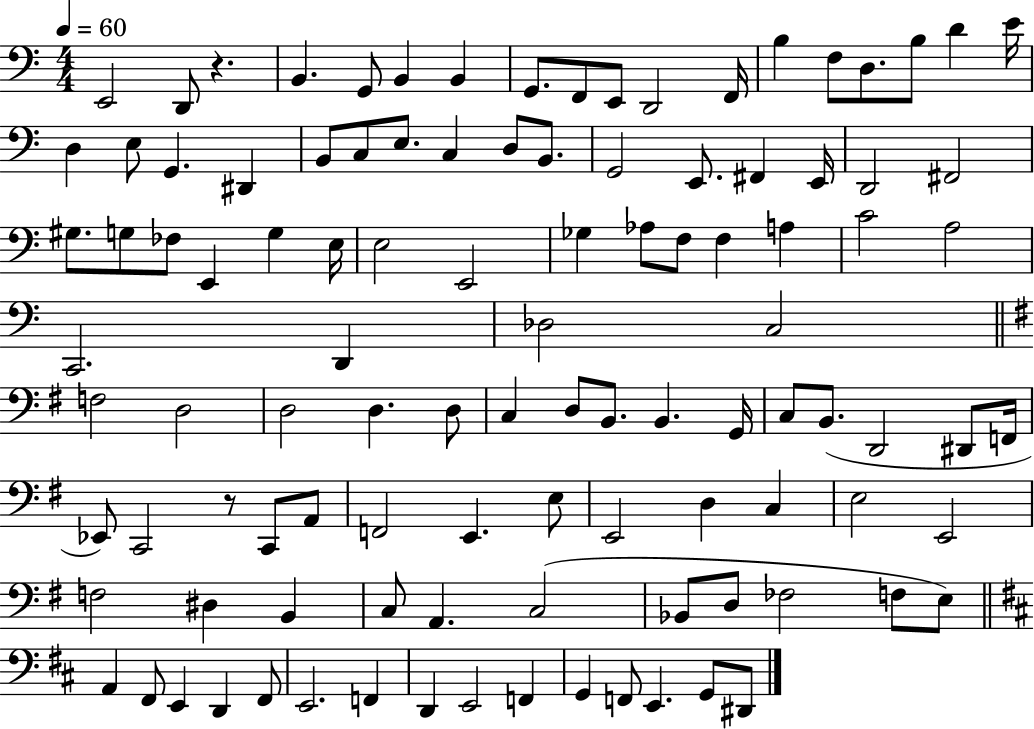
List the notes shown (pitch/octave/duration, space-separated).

E2/h D2/e R/q. B2/q. G2/e B2/q B2/q G2/e. F2/e E2/e D2/h F2/s B3/q F3/e D3/e. B3/e D4/q E4/s D3/q E3/e G2/q. D#2/q B2/e C3/e E3/e. C3/q D3/e B2/e. G2/h E2/e. F#2/q E2/s D2/h F#2/h G#3/e. G3/e Fb3/e E2/q G3/q E3/s E3/h E2/h Gb3/q Ab3/e F3/e F3/q A3/q C4/h A3/h C2/h. D2/q Db3/h C3/h F3/h D3/h D3/h D3/q. D3/e C3/q D3/e B2/e. B2/q. G2/s C3/e B2/e. D2/h D#2/e F2/s Eb2/e C2/h R/e C2/e A2/e F2/h E2/q. E3/e E2/h D3/q C3/q E3/h E2/h F3/h D#3/q B2/q C3/e A2/q. C3/h Bb2/e D3/e Fb3/h F3/e E3/e A2/q F#2/e E2/q D2/q F#2/e E2/h. F2/q D2/q E2/h F2/q G2/q F2/e E2/q. G2/e D#2/e